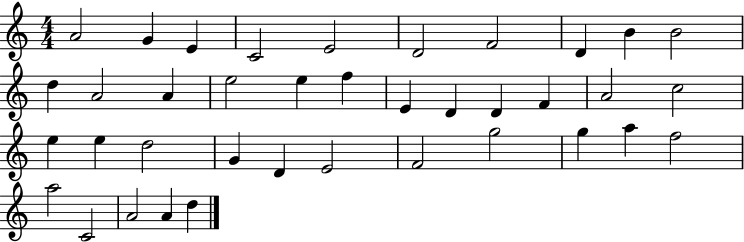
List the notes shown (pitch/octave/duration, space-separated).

A4/h G4/q E4/q C4/h E4/h D4/h F4/h D4/q B4/q B4/h D5/q A4/h A4/q E5/h E5/q F5/q E4/q D4/q D4/q F4/q A4/h C5/h E5/q E5/q D5/h G4/q D4/q E4/h F4/h G5/h G5/q A5/q F5/h A5/h C4/h A4/h A4/q D5/q